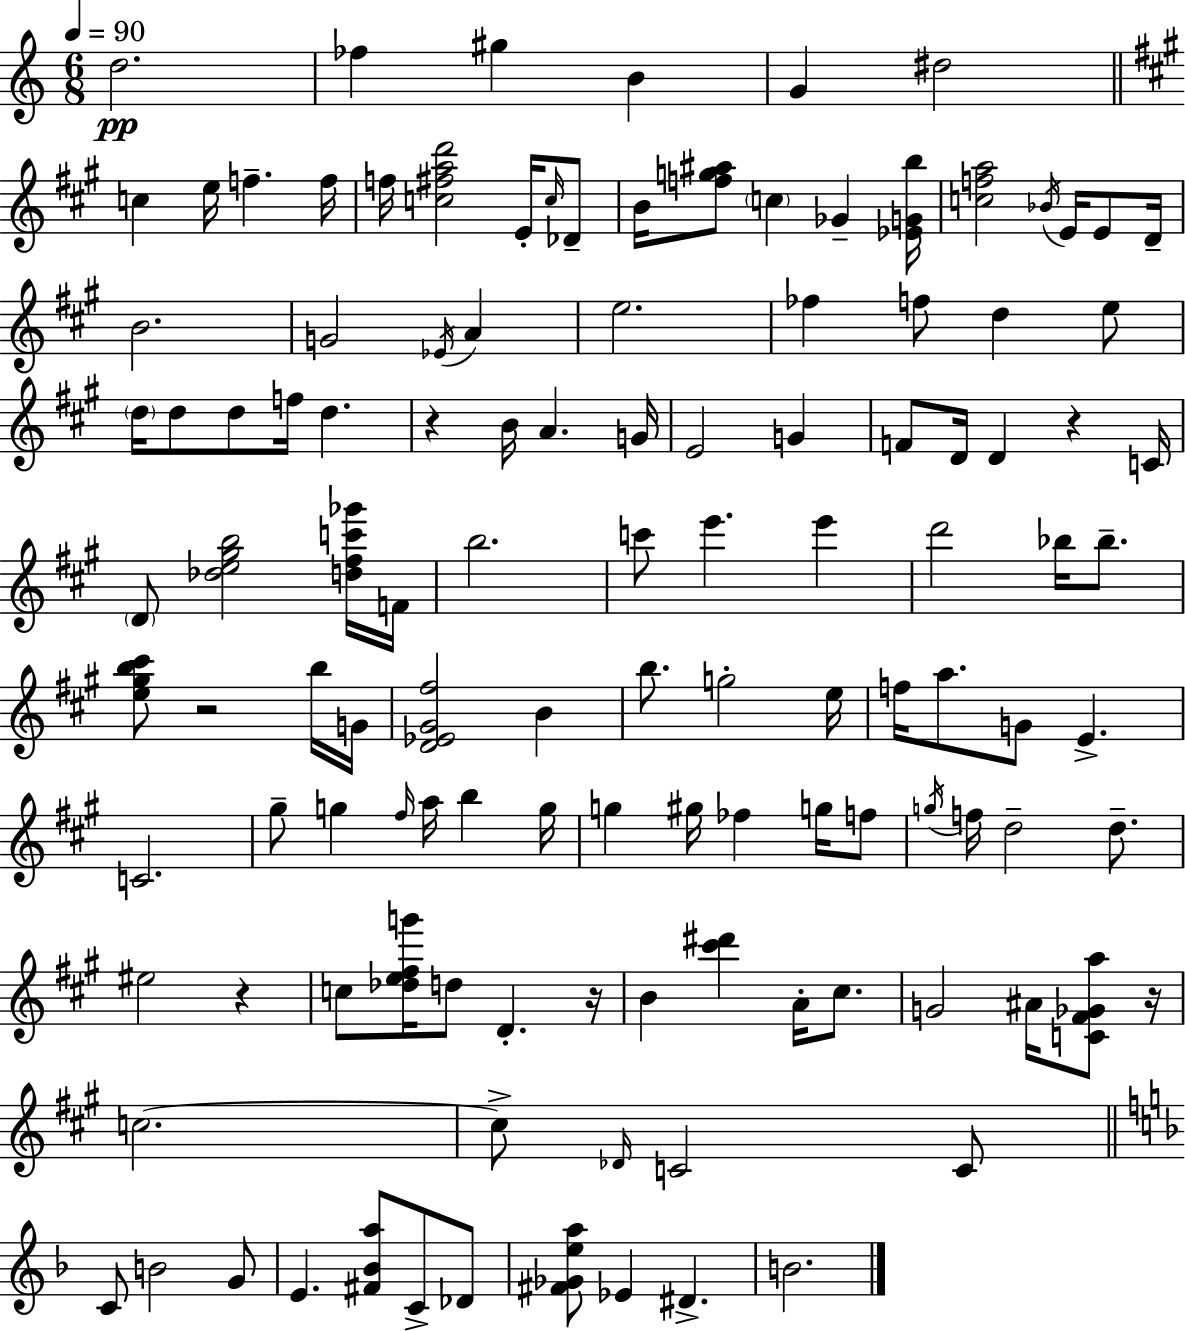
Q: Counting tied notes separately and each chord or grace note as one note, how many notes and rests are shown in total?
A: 121